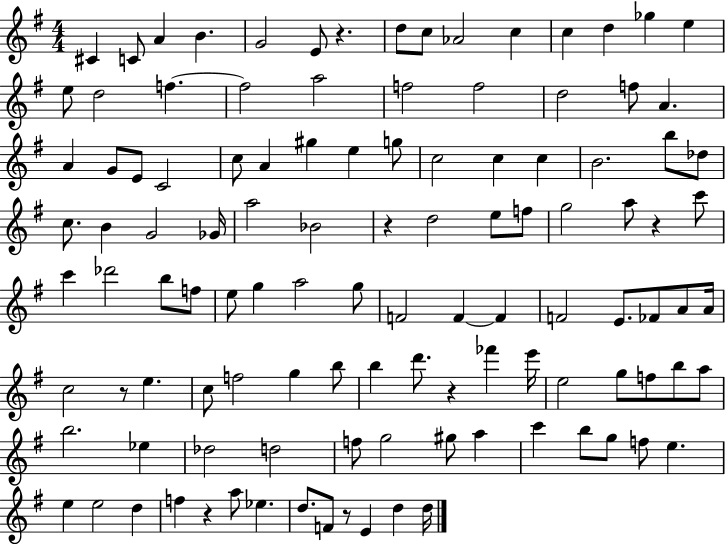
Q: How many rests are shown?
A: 7